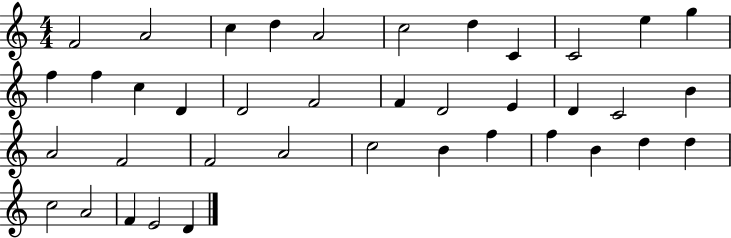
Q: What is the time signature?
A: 4/4